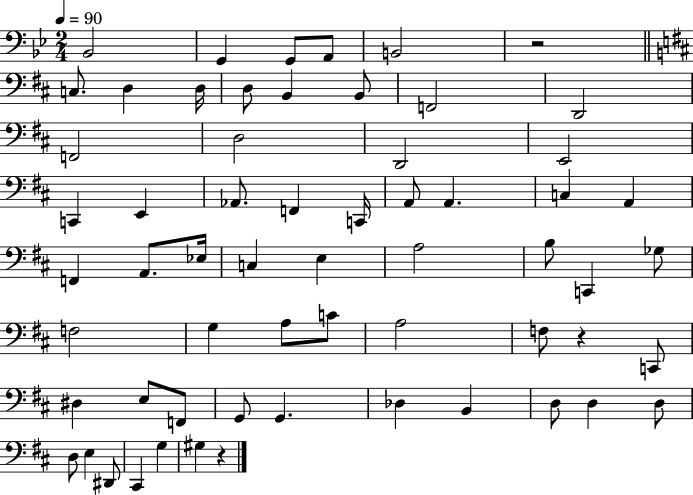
{
  \clef bass
  \numericTimeSignature
  \time 2/4
  \key bes \major
  \tempo 4 = 90
  bes,2 | g,4 g,8 a,8 | b,2 | r2 | \break \bar "||" \break \key d \major c8. d4 d16 | d8 b,4 b,8 | f,2 | d,2 | \break f,2 | d2 | d,2 | e,2 | \break c,4 e,4 | aes,8. f,4 c,16 | a,8 a,4. | c4 a,4 | \break f,4 a,8. ees16 | c4 e4 | a2 | b8 c,4 ges8 | \break f2 | g4 a8 c'8 | a2 | f8 r4 c,8 | \break dis4 e8 f,8 | g,8 g,4. | des4 b,4 | d8 d4 d8 | \break d8 e4 dis,8 | cis,4 g4 | gis4 r4 | \bar "|."
}